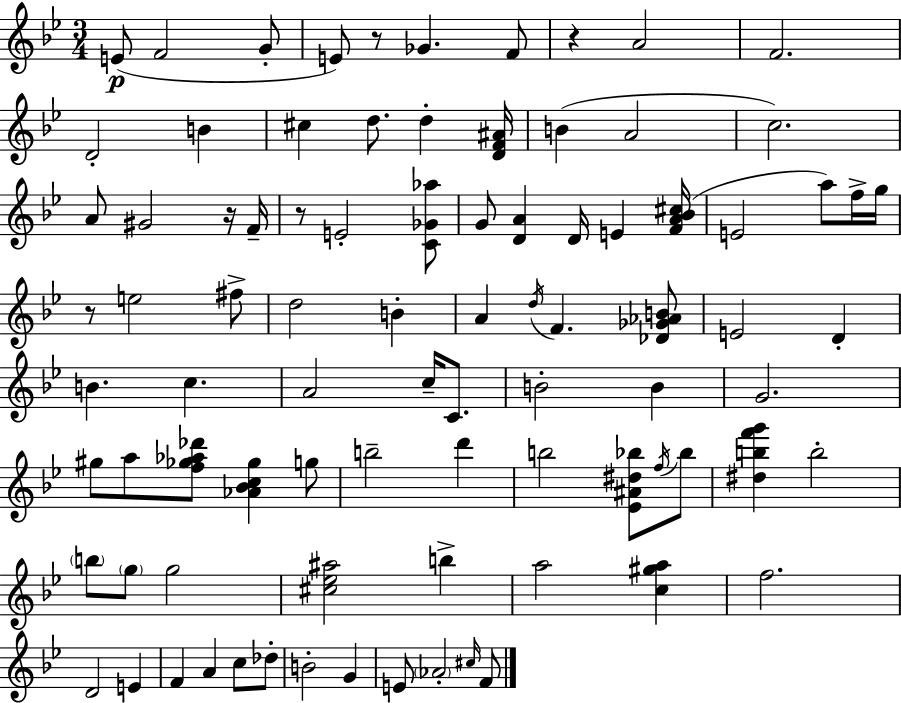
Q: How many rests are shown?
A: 5